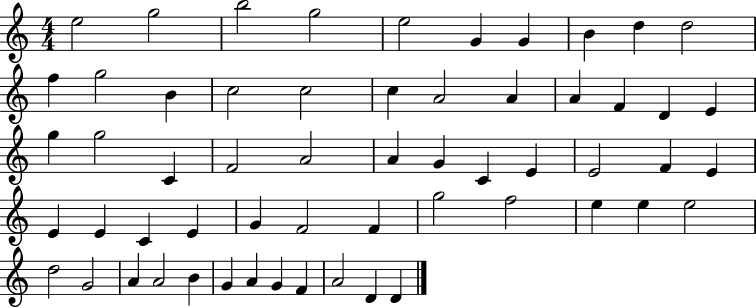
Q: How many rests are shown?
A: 0